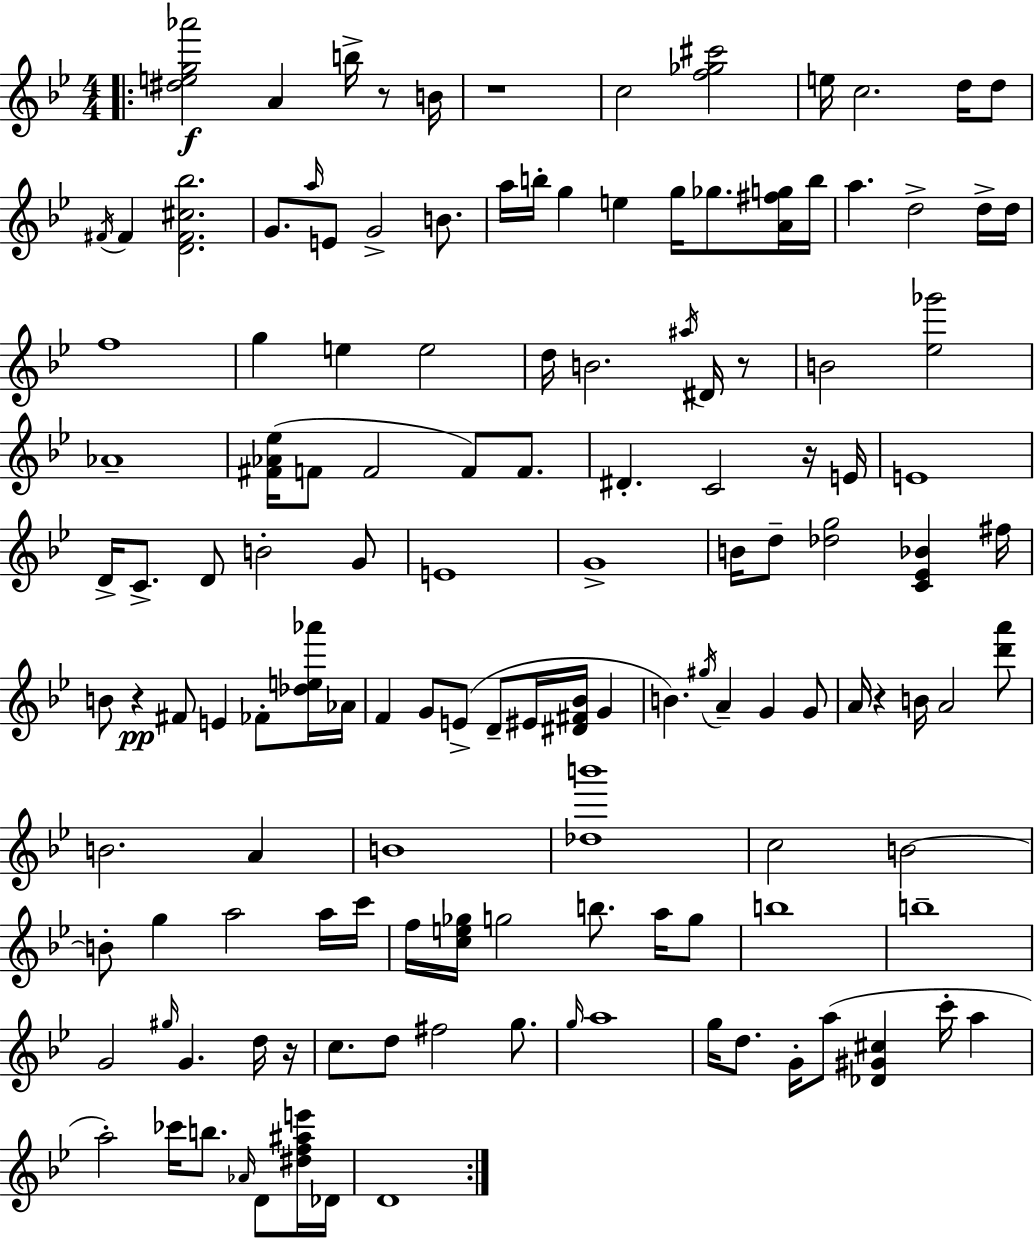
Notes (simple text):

[D#5,E5,G5,Ab6]/h A4/q B5/s R/e B4/s R/w C5/h [F5,Gb5,C#6]/h E5/s C5/h. D5/s D5/e {F#4/s} F#4/q [D4,F#4,C#5,Bb5]/h. G4/e. {A5/s} E4/e G4/h B4/e. A5/s B5/s G5/q E5/q G5/s Gb5/e. [A4,F#5,G5]/s B5/s A5/q. D5/h D5/s D5/s F5/w G5/q E5/q E5/h D5/s B4/h. {A#5/s} D#4/s R/e B4/h [Eb5,Gb6]/h Ab4/w [F#4,Ab4,Eb5]/s F4/e F4/h F4/e F4/e. D#4/q. C4/h R/s E4/s E4/w D4/s C4/e. D4/e B4/h G4/e E4/w G4/w B4/s D5/e [Db5,G5]/h [C4,Eb4,Bb4]/q F#5/s B4/e R/q F#4/e E4/q Fb4/e [Db5,E5,Ab6]/s Ab4/s F4/q G4/e E4/e D4/e E#4/s [D#4,F#4,Bb4]/s G4/q B4/q. {G#5/s} A4/q G4/q G4/e A4/s R/q B4/s A4/h [D6,A6]/e B4/h. A4/q B4/w [Db5,B6]/w C5/h B4/h B4/e G5/q A5/h A5/s C6/s F5/s [C5,E5,Gb5]/s G5/h B5/e. A5/s G5/e B5/w B5/w G4/h {G#5/s} G4/q. D5/s R/s C5/e. D5/e F#5/h G5/e. {G5/s} A5/w G5/s D5/e. G4/s A5/e [Db4,G#4,C#5]/q C6/s A5/q A5/h Cb6/s B5/e. {Ab4/s} D4/e [D#5,F5,A#5,E6]/s Db4/s D4/w